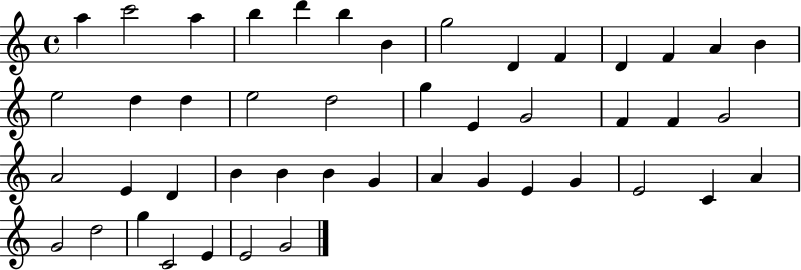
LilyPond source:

{
  \clef treble
  \time 4/4
  \defaultTimeSignature
  \key c \major
  a''4 c'''2 a''4 | b''4 d'''4 b''4 b'4 | g''2 d'4 f'4 | d'4 f'4 a'4 b'4 | \break e''2 d''4 d''4 | e''2 d''2 | g''4 e'4 g'2 | f'4 f'4 g'2 | \break a'2 e'4 d'4 | b'4 b'4 b'4 g'4 | a'4 g'4 e'4 g'4 | e'2 c'4 a'4 | \break g'2 d''2 | g''4 c'2 e'4 | e'2 g'2 | \bar "|."
}